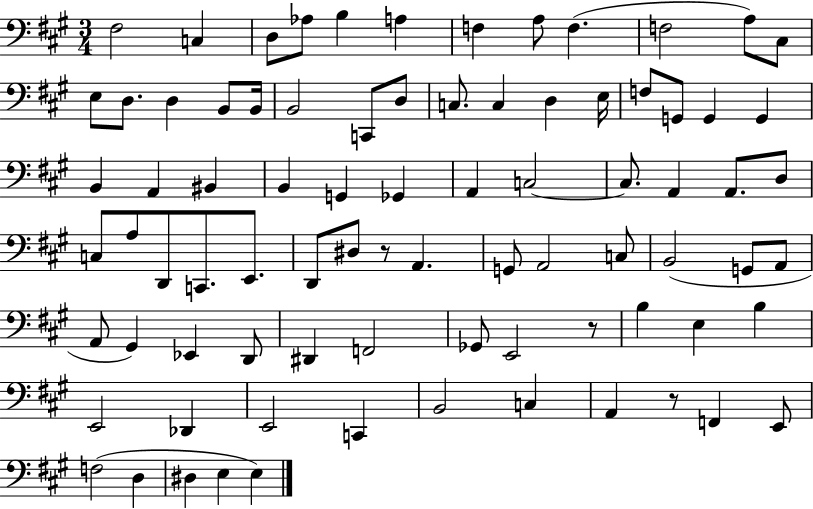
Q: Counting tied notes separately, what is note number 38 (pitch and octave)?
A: A2